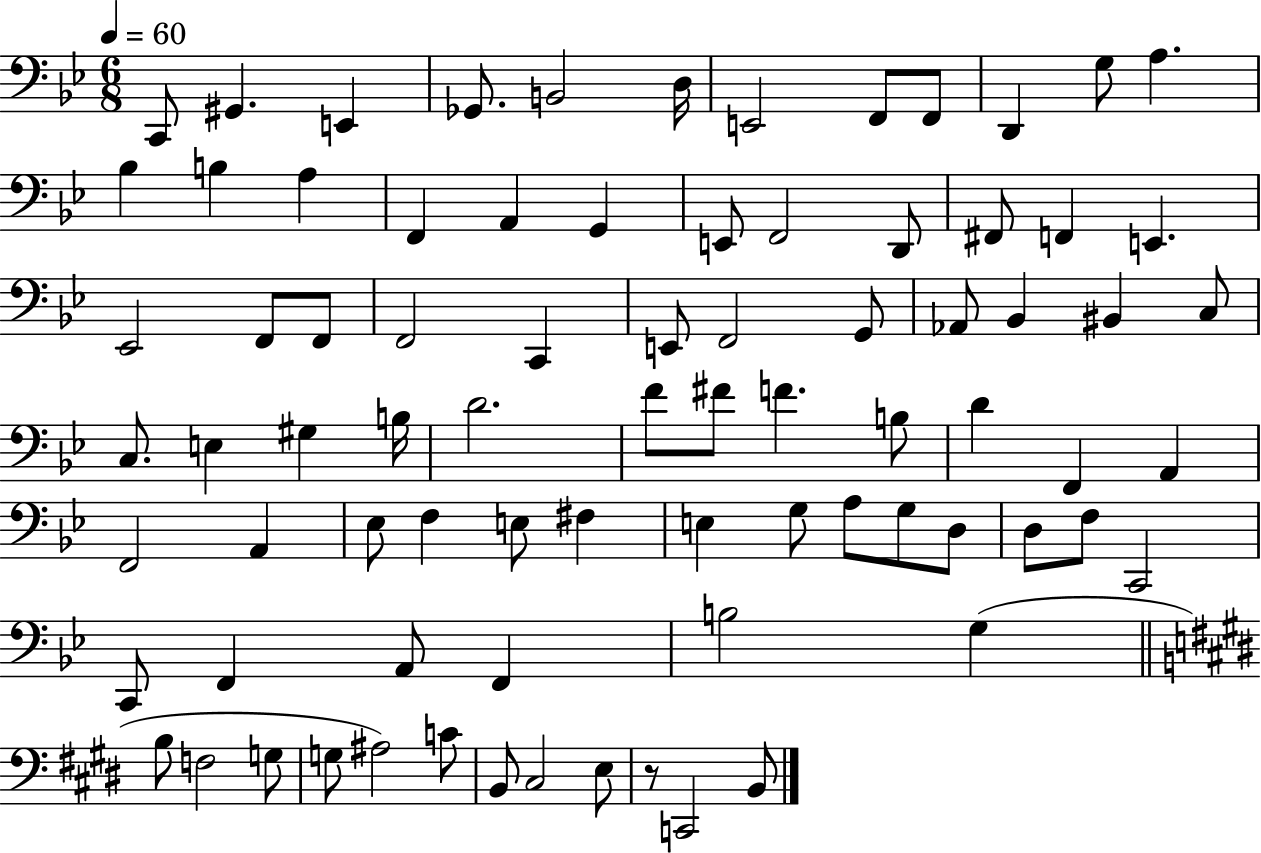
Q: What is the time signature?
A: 6/8